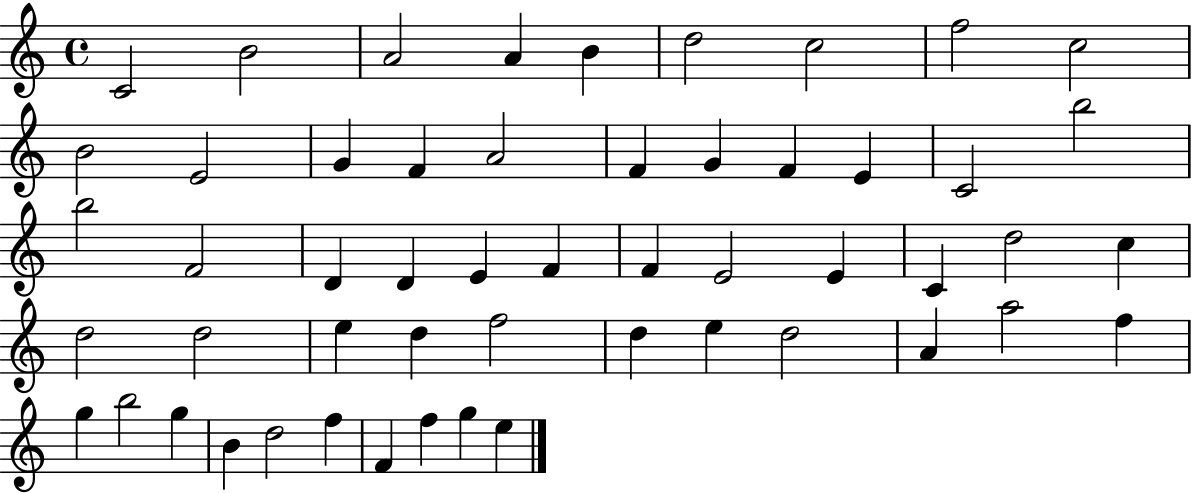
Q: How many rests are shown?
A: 0